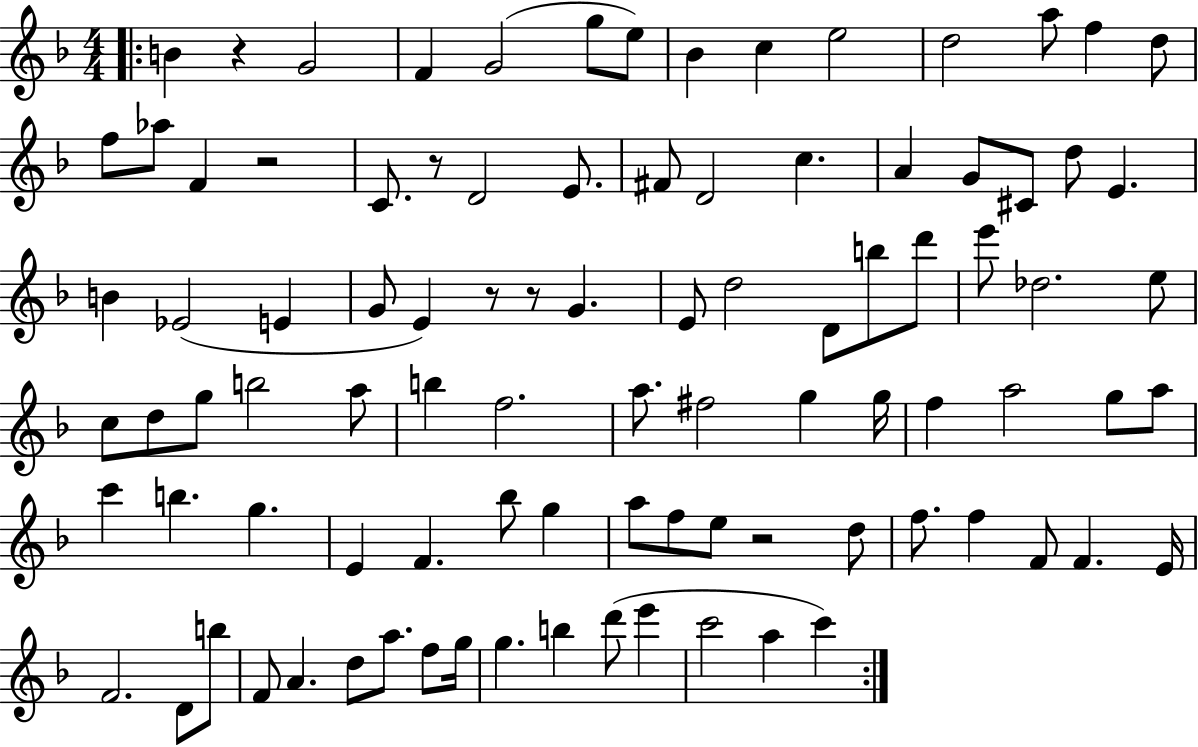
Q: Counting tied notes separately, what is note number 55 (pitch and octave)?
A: G5